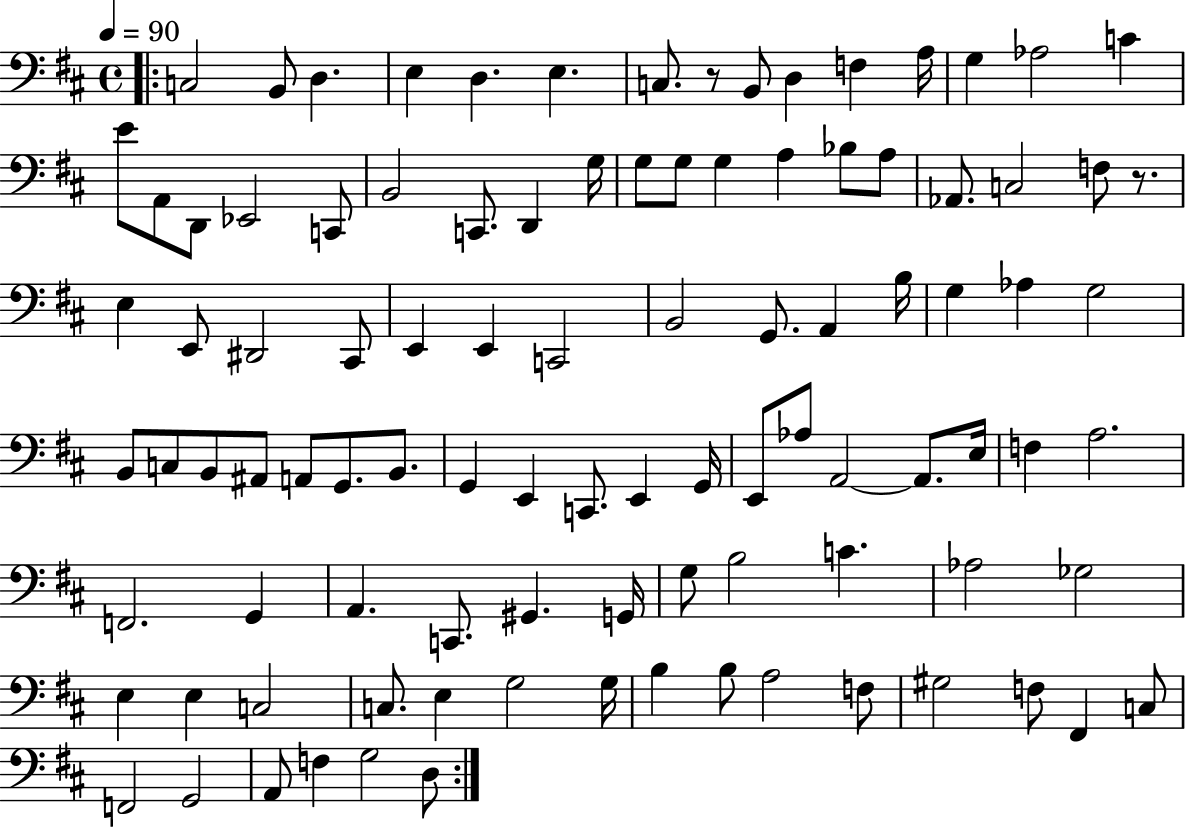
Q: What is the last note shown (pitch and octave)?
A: D3